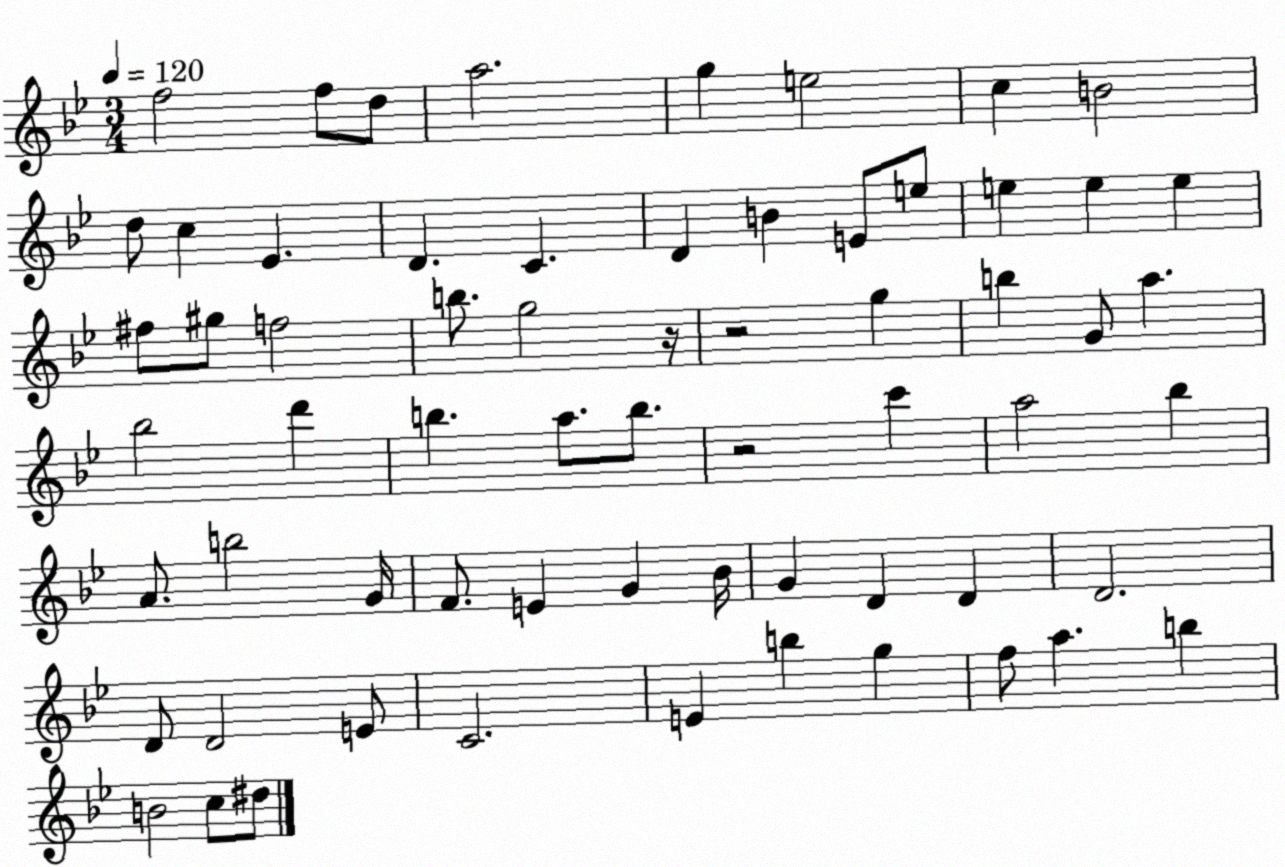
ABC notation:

X:1
T:
M:3/4
L:1/8
Q:1/4=120
K:Bb
f4 f d | a6 | g2 =e4 | c2 =B4 |
d c2 E3 | D3 C3 | D2 =B2 =E =e | =e2 =e2 =e2 |
^f ^g =f4 | =b3/2 g4 z/2 | z4 g2 | =b2 G a3 |
b4 d'2 | =b3 a3/2 =b3/2 | z4 c'2 | a4 b2 |
A3/2 =b4 G/2 | F3/2 =E2 G2 B/2 | G2 D2 D2 | D6 |
D D4 =E | C6 | =E2 =b2 g2 | f a3 =b2 |
=B4 c ^d |]